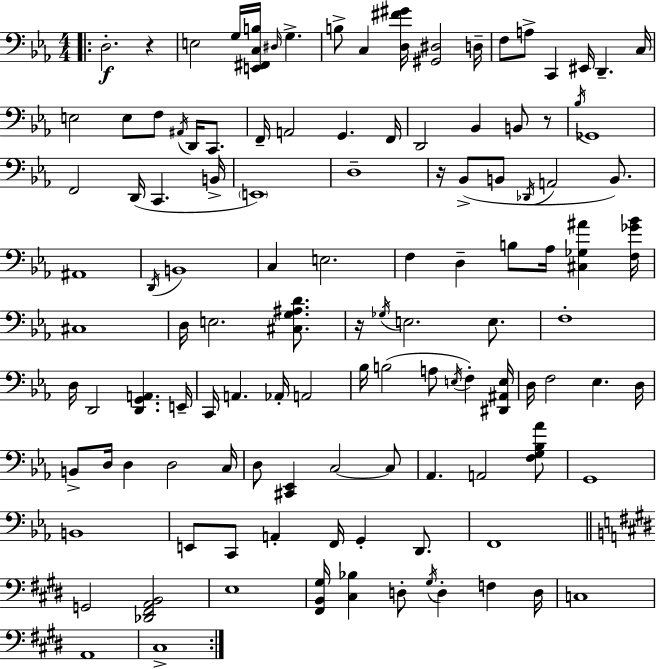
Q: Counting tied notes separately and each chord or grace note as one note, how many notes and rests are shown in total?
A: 118